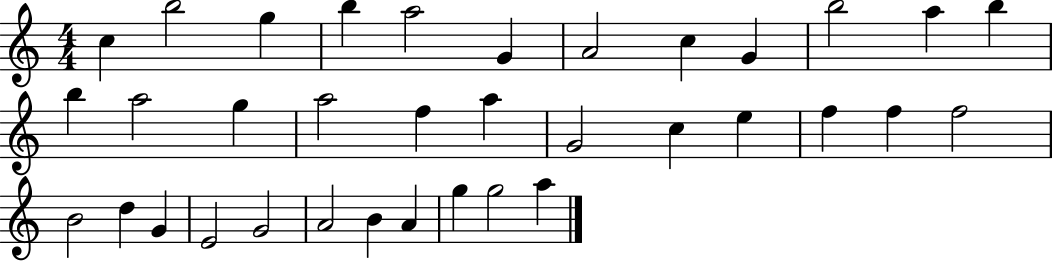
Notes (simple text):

C5/q B5/h G5/q B5/q A5/h G4/q A4/h C5/q G4/q B5/h A5/q B5/q B5/q A5/h G5/q A5/h F5/q A5/q G4/h C5/q E5/q F5/q F5/q F5/h B4/h D5/q G4/q E4/h G4/h A4/h B4/q A4/q G5/q G5/h A5/q